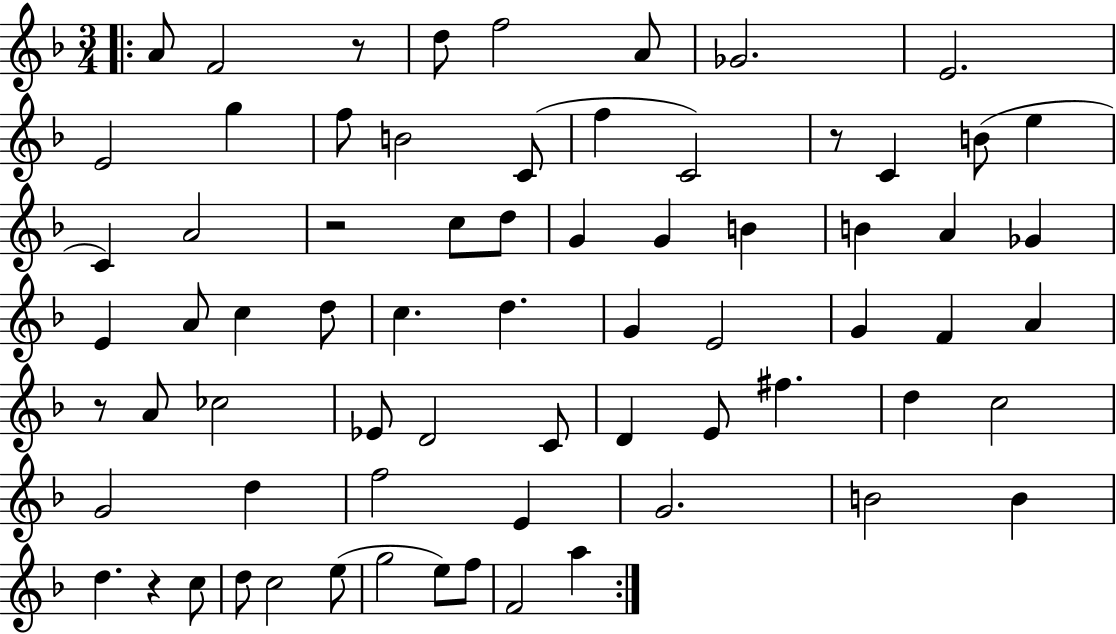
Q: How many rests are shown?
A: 5